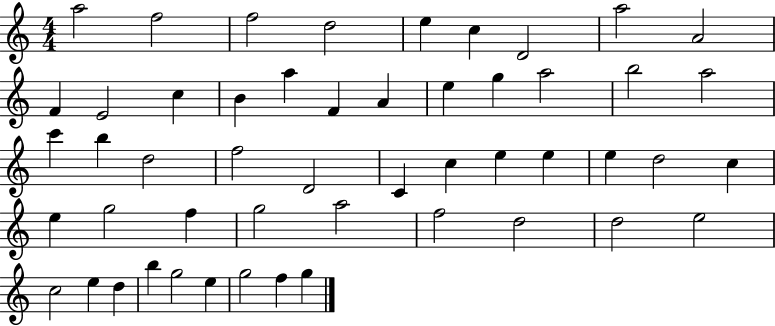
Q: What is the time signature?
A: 4/4